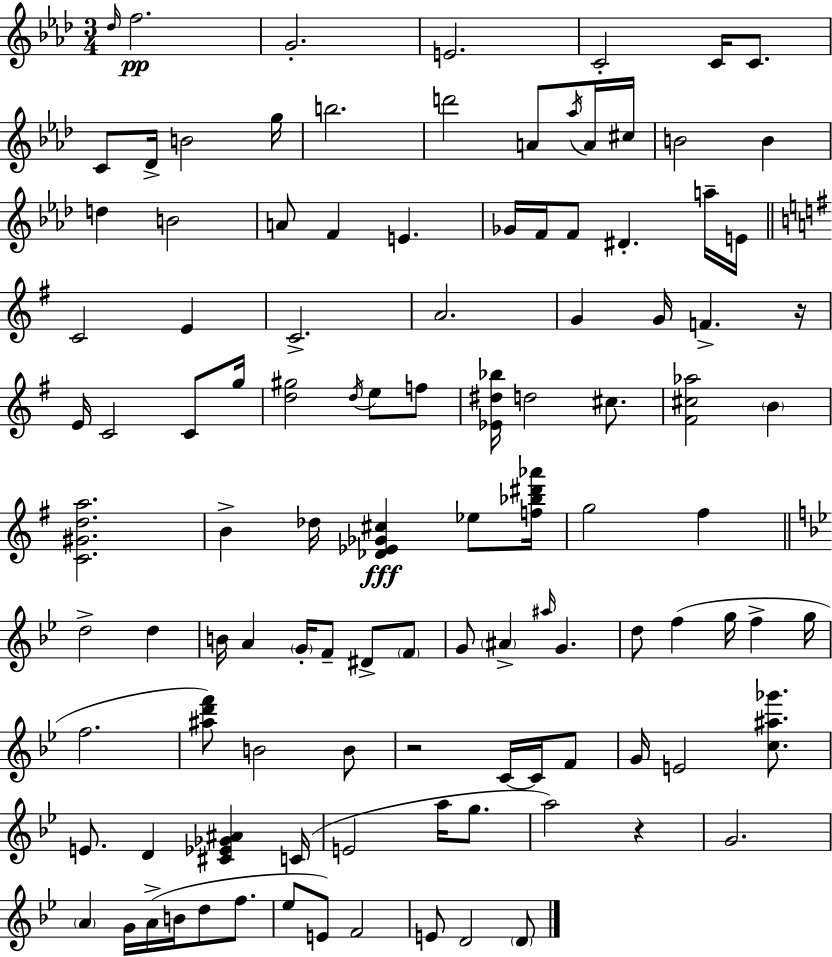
{
  \clef treble
  \numericTimeSignature
  \time 3/4
  \key aes \major
  \grace { des''16 }\pp f''2. | g'2.-. | e'2. | c'2-. c'16 c'8. | \break c'8 des'16-> b'2 g''16 | b''2. | d'''2 a'8 \acciaccatura { aes''16 } a'16 cis''16 | b'2 b'4 | \break d''4 b'2 | a'8 f'4 e'4. | ges'16 f'16 f'8 dis'4.-. a''16-- e'16 | \bar "||" \break \key g \major c'2 e'4 | c'2.-> | a'2. | g'4 g'16 f'4.-> r16 | \break e'16 c'2 c'8 g''16 | <d'' gis''>2 \acciaccatura { d''16 } e''8 f''8 | <ees' dis'' bes''>16 d''2 cis''8. | <fis' cis'' aes''>2 \parenthesize b'4 | \break <c' gis' d'' a''>2. | b'4-> des''16 <des' ees' ges' cis''>4\fff ees''8 <f'' bes'' dis''' aes'''>16 | g''2 fis''4 | \bar "||" \break \key g \minor d''2-> d''4 | b'16 a'4 \parenthesize g'16-. f'8-- dis'8-> \parenthesize f'8 | g'8 \parenthesize ais'4-> \grace { ais''16 } g'4. | d''8 f''4( g''16 f''4-> g''16 | \break f''2. | <ais'' d''' f'''>8) b'2 b'8 | r2 c'16~ c'16 f'8 | g'16 e'2 <c'' ais'' ges'''>8. | \break e'8. d'4 <cis' ees' ges' ais'>4 c'16( | e'2 a''16 g''8. | a''2) r4 | g'2. | \break \parenthesize a'4 g'16 a'16->( b'16 d''8 f''8. | ees''8 e'8) f'2 | e'8 d'2 \parenthesize d'8 | \bar "|."
}